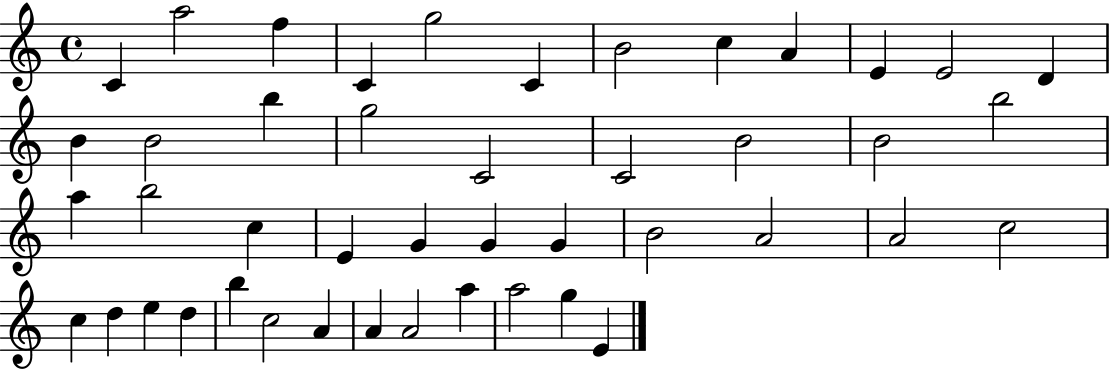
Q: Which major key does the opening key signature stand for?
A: C major